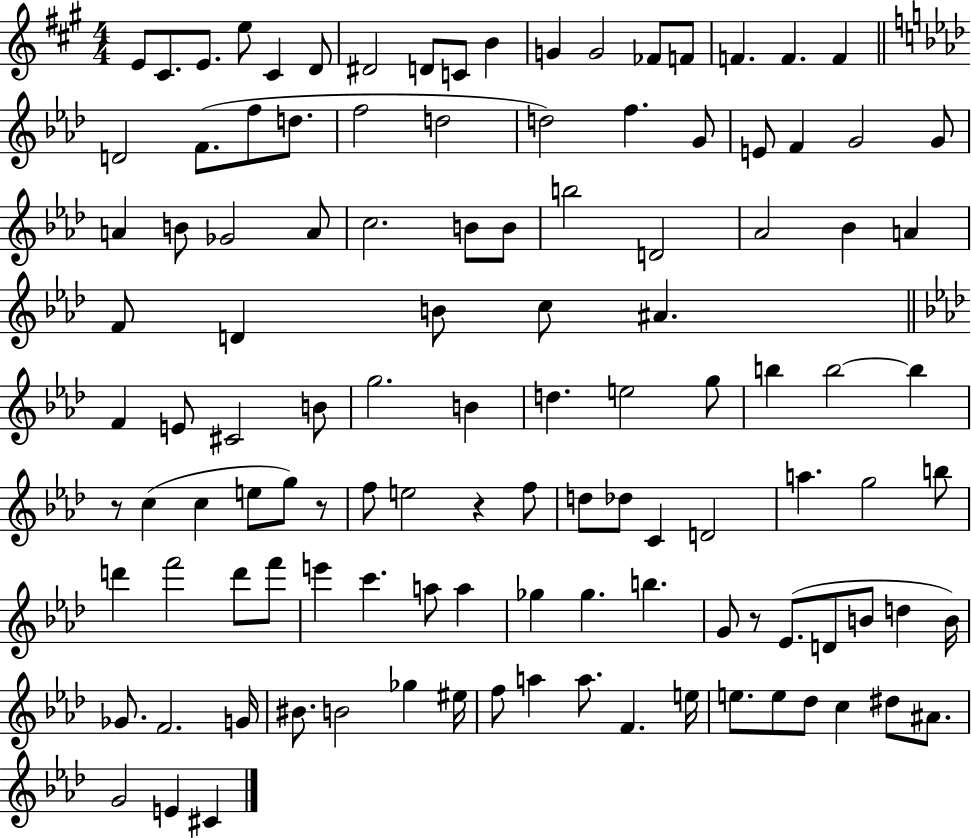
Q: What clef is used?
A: treble